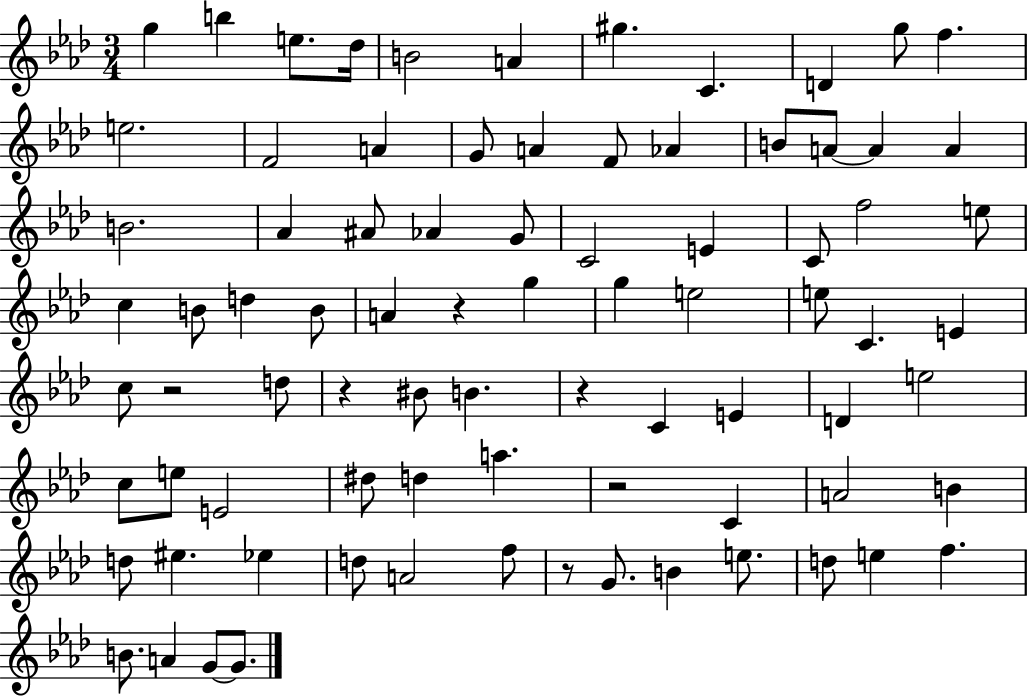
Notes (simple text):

G5/q B5/q E5/e. Db5/s B4/h A4/q G#5/q. C4/q. D4/q G5/e F5/q. E5/h. F4/h A4/q G4/e A4/q F4/e Ab4/q B4/e A4/e A4/q A4/q B4/h. Ab4/q A#4/e Ab4/q G4/e C4/h E4/q C4/e F5/h E5/e C5/q B4/e D5/q B4/e A4/q R/q G5/q G5/q E5/h E5/e C4/q. E4/q C5/e R/h D5/e R/q B#4/e B4/q. R/q C4/q E4/q D4/q E5/h C5/e E5/e E4/h D#5/e D5/q A5/q. R/h C4/q A4/h B4/q D5/e E#5/q. Eb5/q D5/e A4/h F5/e R/e G4/e. B4/q E5/e. D5/e E5/q F5/q. B4/e. A4/q G4/e G4/e.